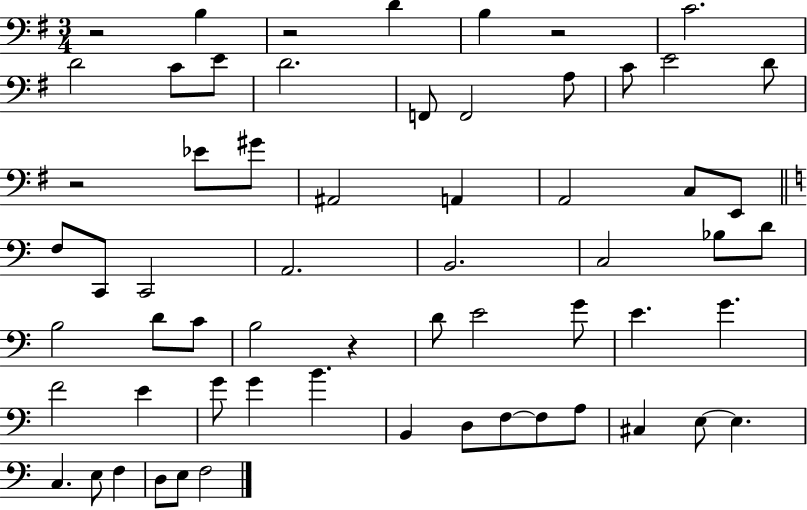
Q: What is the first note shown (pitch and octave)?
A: B3